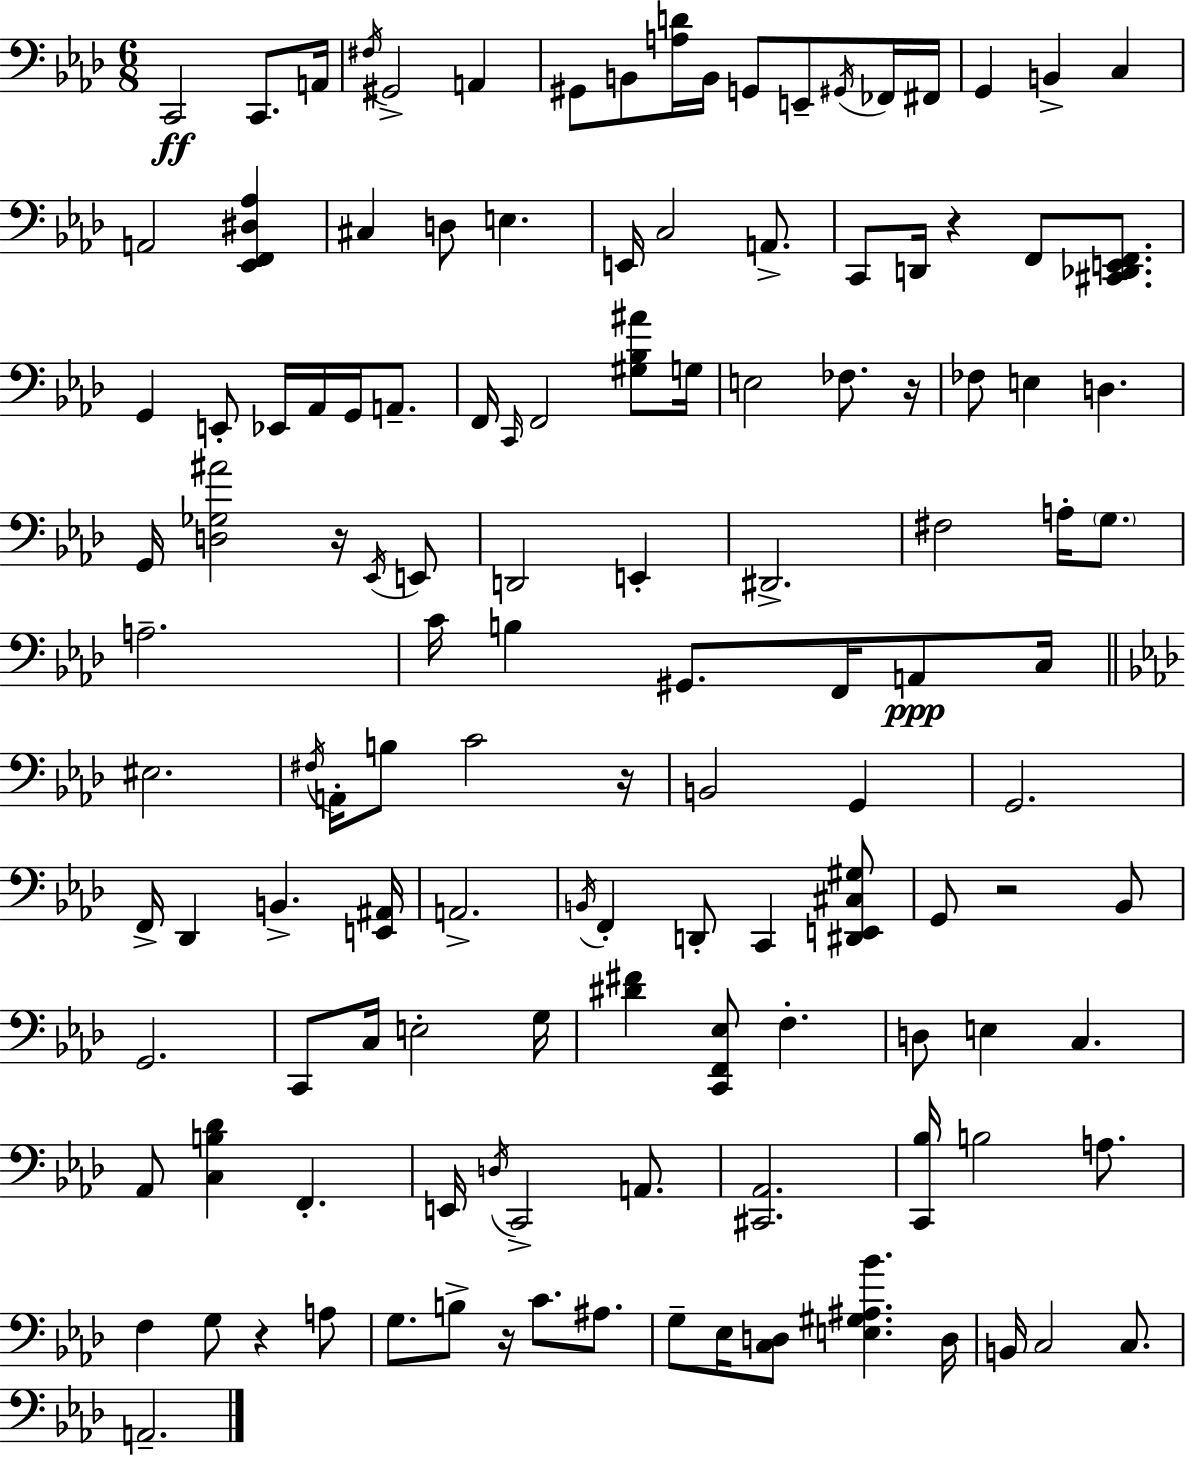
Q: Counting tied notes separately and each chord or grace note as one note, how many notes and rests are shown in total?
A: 128